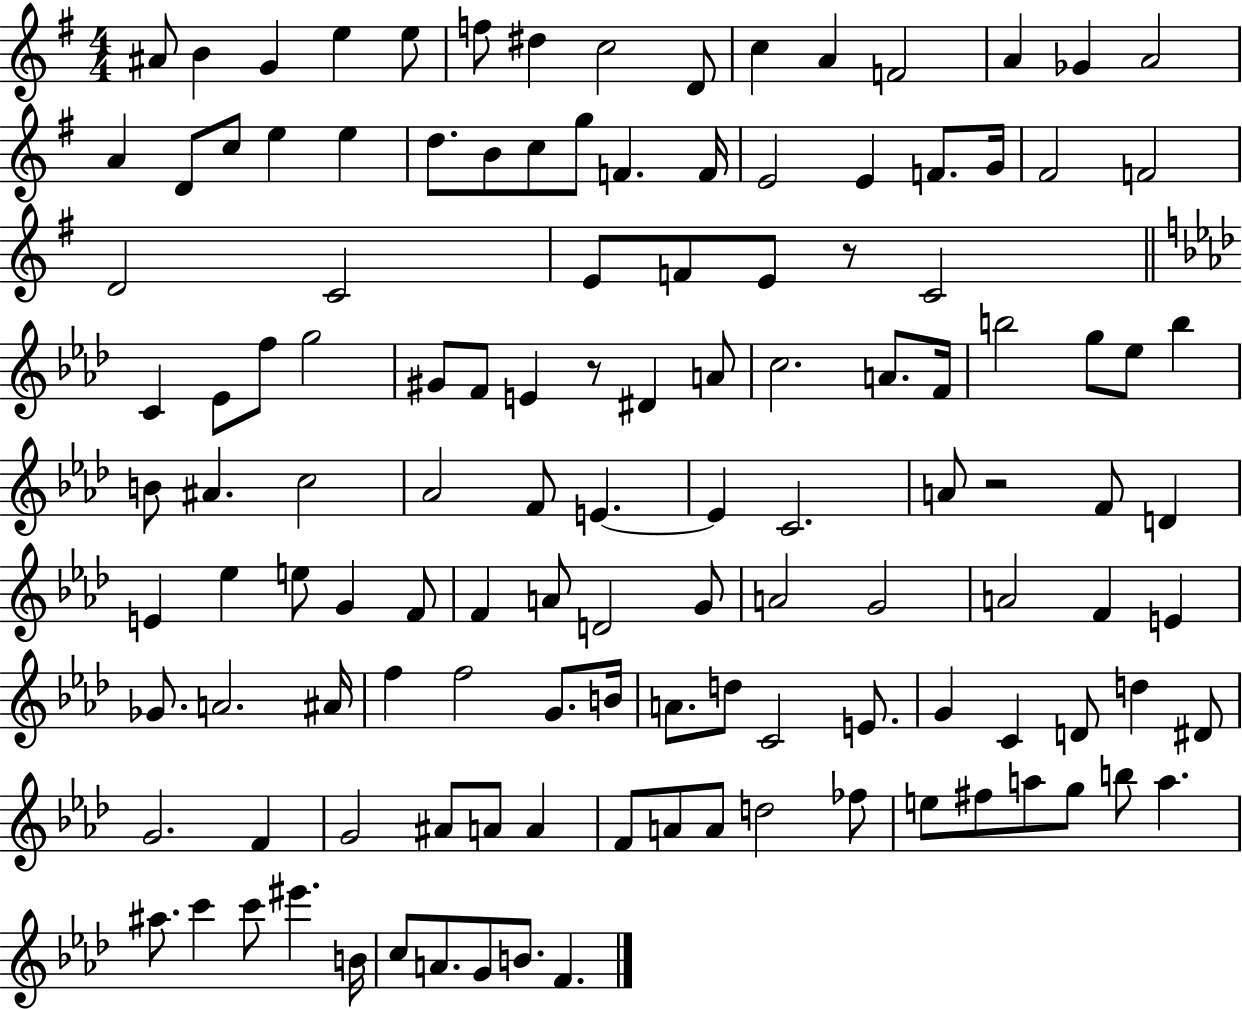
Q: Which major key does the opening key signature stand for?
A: G major